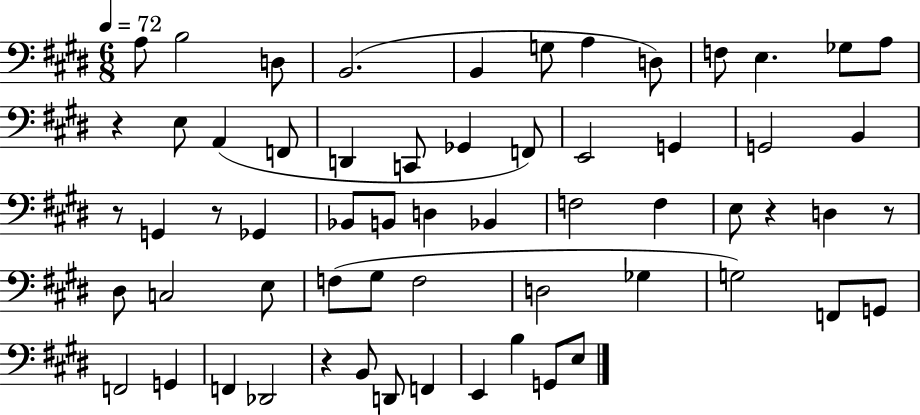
A3/e B3/h D3/e B2/h. B2/q G3/e A3/q D3/e F3/e E3/q. Gb3/e A3/e R/q E3/e A2/q F2/e D2/q C2/e Gb2/q F2/e E2/h G2/q G2/h B2/q R/e G2/q R/e Gb2/q Bb2/e B2/e D3/q Bb2/q F3/h F3/q E3/e R/q D3/q R/e D#3/e C3/h E3/e F3/e G#3/e F3/h D3/h Gb3/q G3/h F2/e G2/e F2/h G2/q F2/q Db2/h R/q B2/e D2/e F2/q E2/q B3/q G2/e E3/e